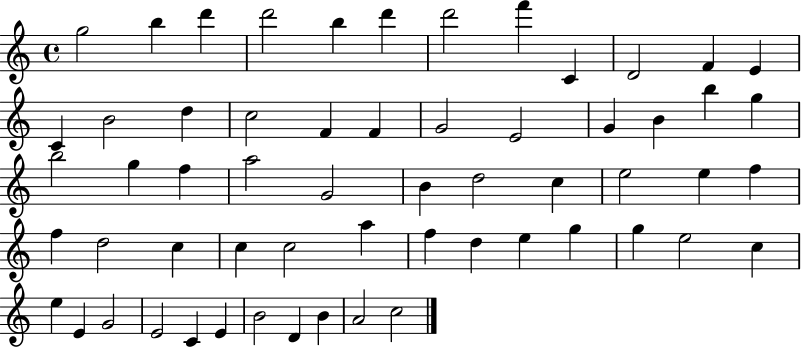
G5/h B5/q D6/q D6/h B5/q D6/q D6/h F6/q C4/q D4/h F4/q E4/q C4/q B4/h D5/q C5/h F4/q F4/q G4/h E4/h G4/q B4/q B5/q G5/q B5/h G5/q F5/q A5/h G4/h B4/q D5/h C5/q E5/h E5/q F5/q F5/q D5/h C5/q C5/q C5/h A5/q F5/q D5/q E5/q G5/q G5/q E5/h C5/q E5/q E4/q G4/h E4/h C4/q E4/q B4/h D4/q B4/q A4/h C5/h